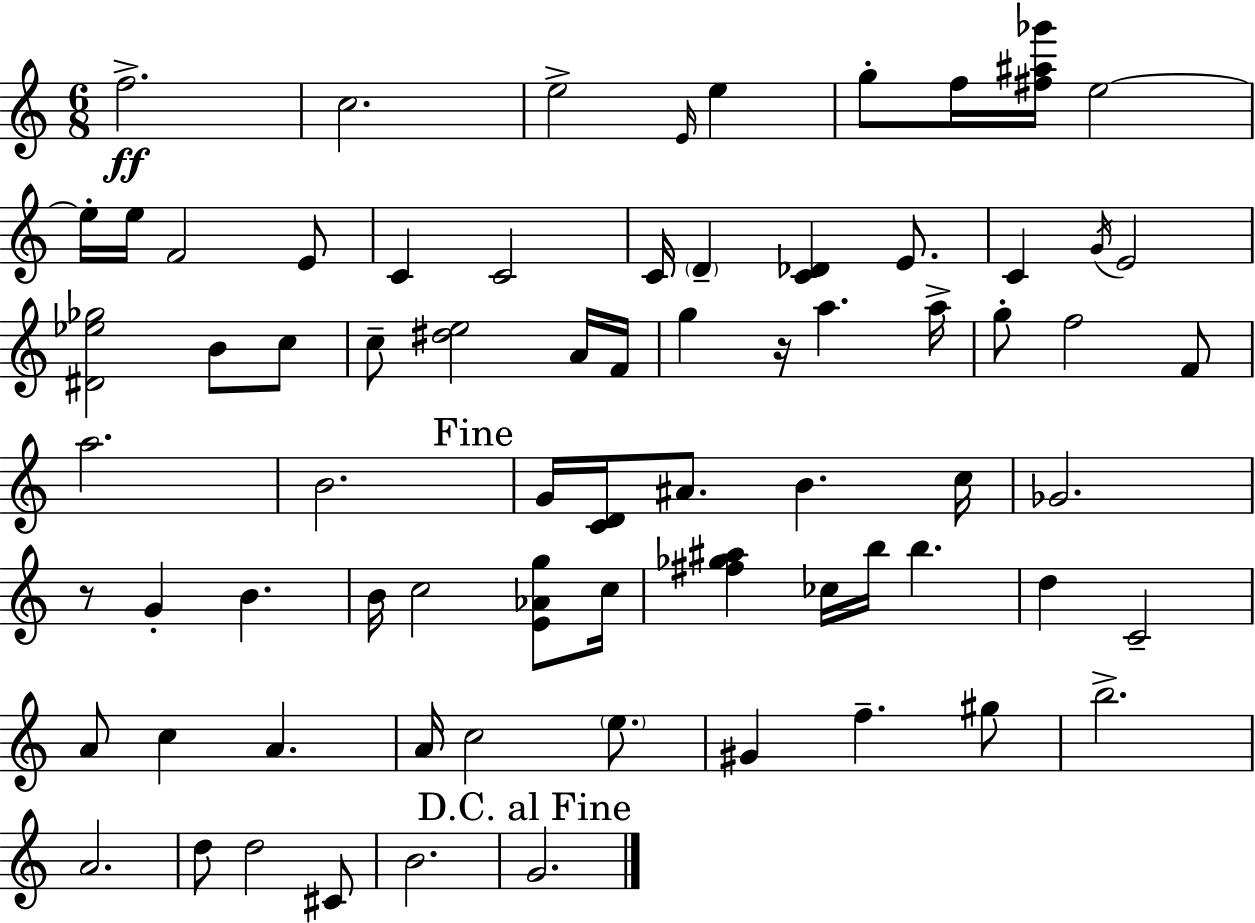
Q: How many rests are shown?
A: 2